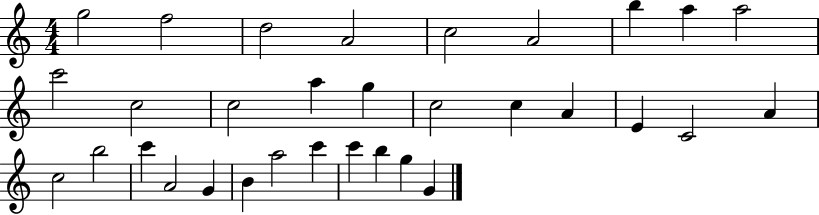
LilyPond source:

{
  \clef treble
  \numericTimeSignature
  \time 4/4
  \key c \major
  g''2 f''2 | d''2 a'2 | c''2 a'2 | b''4 a''4 a''2 | \break c'''2 c''2 | c''2 a''4 g''4 | c''2 c''4 a'4 | e'4 c'2 a'4 | \break c''2 b''2 | c'''4 a'2 g'4 | b'4 a''2 c'''4 | c'''4 b''4 g''4 g'4 | \break \bar "|."
}